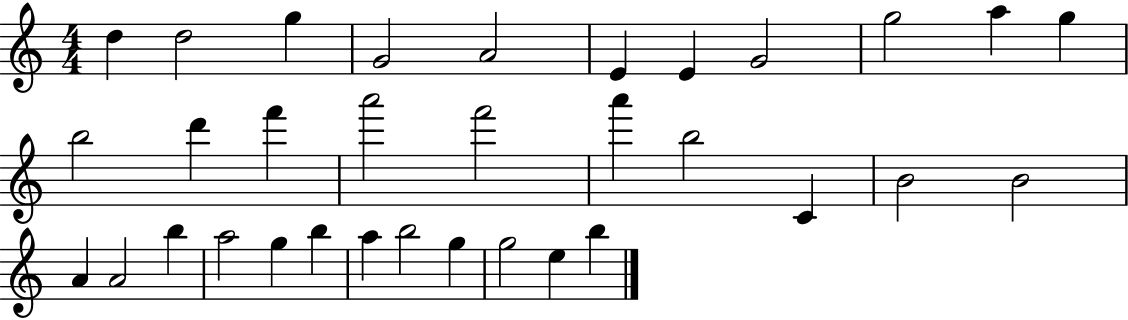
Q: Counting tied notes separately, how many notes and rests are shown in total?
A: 33